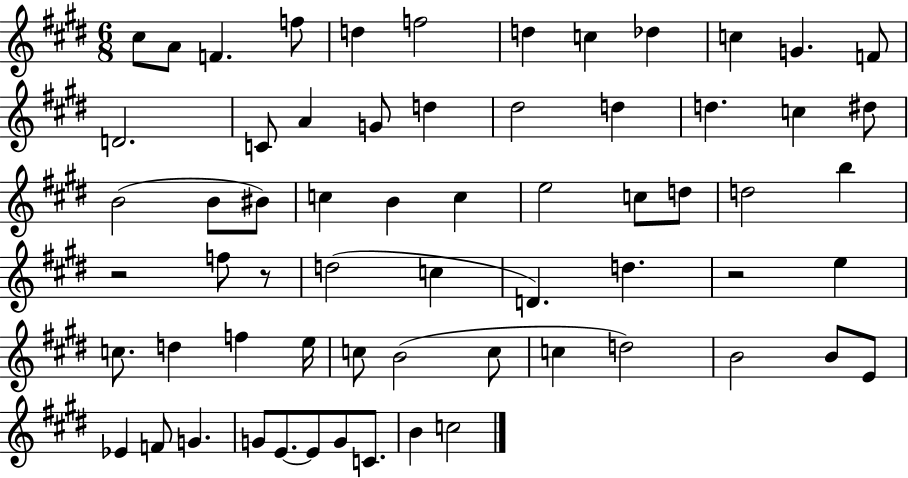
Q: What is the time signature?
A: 6/8